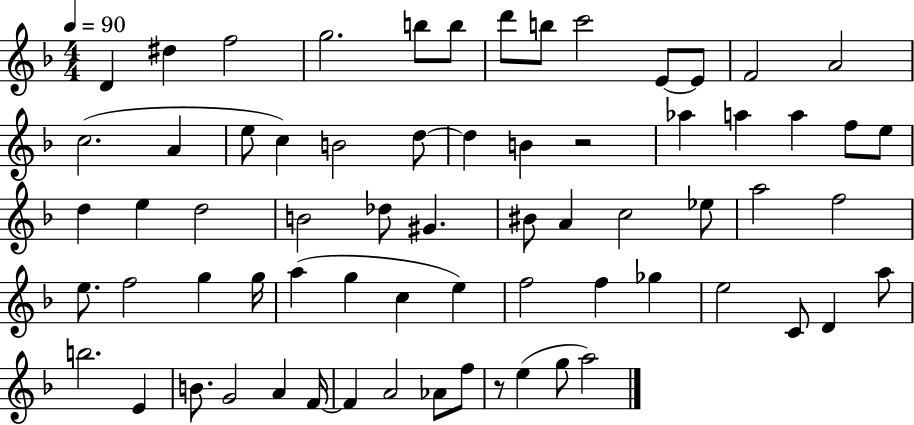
{
  \clef treble
  \numericTimeSignature
  \time 4/4
  \key f \major
  \tempo 4 = 90
  d'4 dis''4 f''2 | g''2. b''8 b''8 | d'''8 b''8 c'''2 e'8~ e'8 | f'2 a'2 | \break c''2.( a'4 | e''8 c''4) b'2 d''8~ | d''4 b'4 r2 | aes''4 a''4 a''4 f''8 e''8 | \break d''4 e''4 d''2 | b'2 des''8 gis'4. | bis'8 a'4 c''2 ees''8 | a''2 f''2 | \break e''8. f''2 g''4 g''16 | a''4( g''4 c''4 e''4) | f''2 f''4 ges''4 | e''2 c'8 d'4 a''8 | \break b''2. e'4 | b'8. g'2 a'4 f'16~ | f'4 a'2 aes'8 f''8 | r8 e''4( g''8 a''2) | \break \bar "|."
}